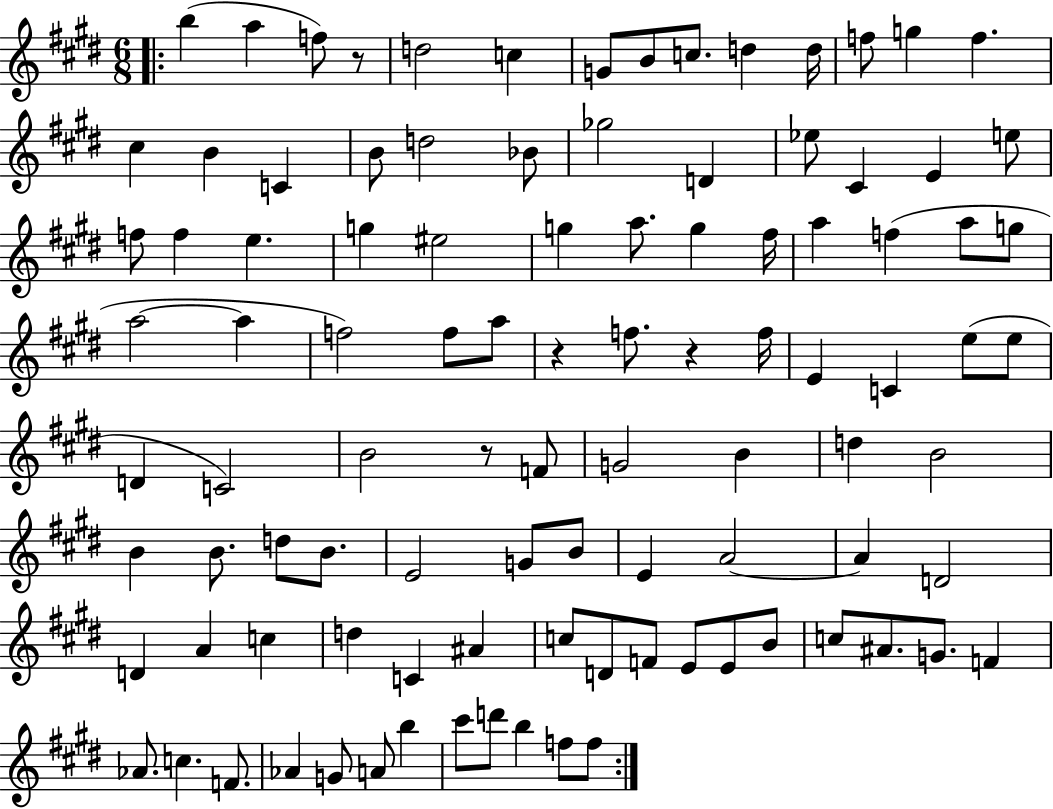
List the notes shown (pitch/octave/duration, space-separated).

B5/q A5/q F5/e R/e D5/h C5/q G4/e B4/e C5/e. D5/q D5/s F5/e G5/q F5/q. C#5/q B4/q C4/q B4/e D5/h Bb4/e Gb5/h D4/q Eb5/e C#4/q E4/q E5/e F5/e F5/q E5/q. G5/q E#5/h G5/q A5/e. G5/q F#5/s A5/q F5/q A5/e G5/e A5/h A5/q F5/h F5/e A5/e R/q F5/e. R/q F5/s E4/q C4/q E5/e E5/e D4/q C4/h B4/h R/e F4/e G4/h B4/q D5/q B4/h B4/q B4/e. D5/e B4/e. E4/h G4/e B4/e E4/q A4/h A4/q D4/h D4/q A4/q C5/q D5/q C4/q A#4/q C5/e D4/e F4/e E4/e E4/e B4/e C5/e A#4/e. G4/e. F4/q Ab4/e. C5/q. F4/e. Ab4/q G4/e A4/e B5/q C#6/e D6/e B5/q F5/e F5/e